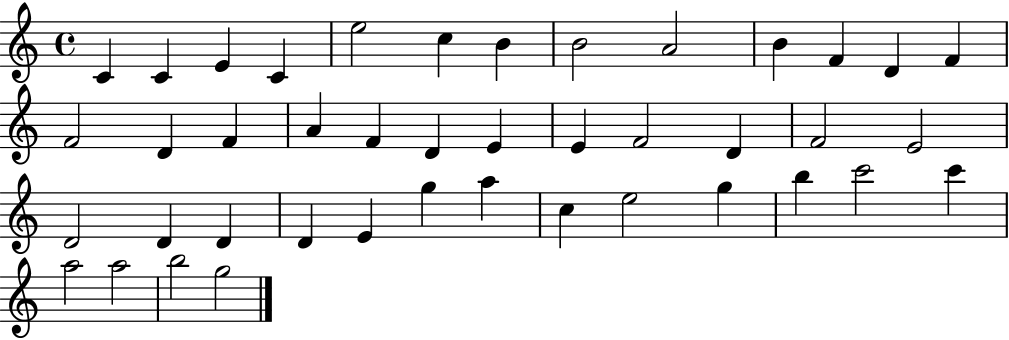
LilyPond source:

{
  \clef treble
  \time 4/4
  \defaultTimeSignature
  \key c \major
  c'4 c'4 e'4 c'4 | e''2 c''4 b'4 | b'2 a'2 | b'4 f'4 d'4 f'4 | \break f'2 d'4 f'4 | a'4 f'4 d'4 e'4 | e'4 f'2 d'4 | f'2 e'2 | \break d'2 d'4 d'4 | d'4 e'4 g''4 a''4 | c''4 e''2 g''4 | b''4 c'''2 c'''4 | \break a''2 a''2 | b''2 g''2 | \bar "|."
}